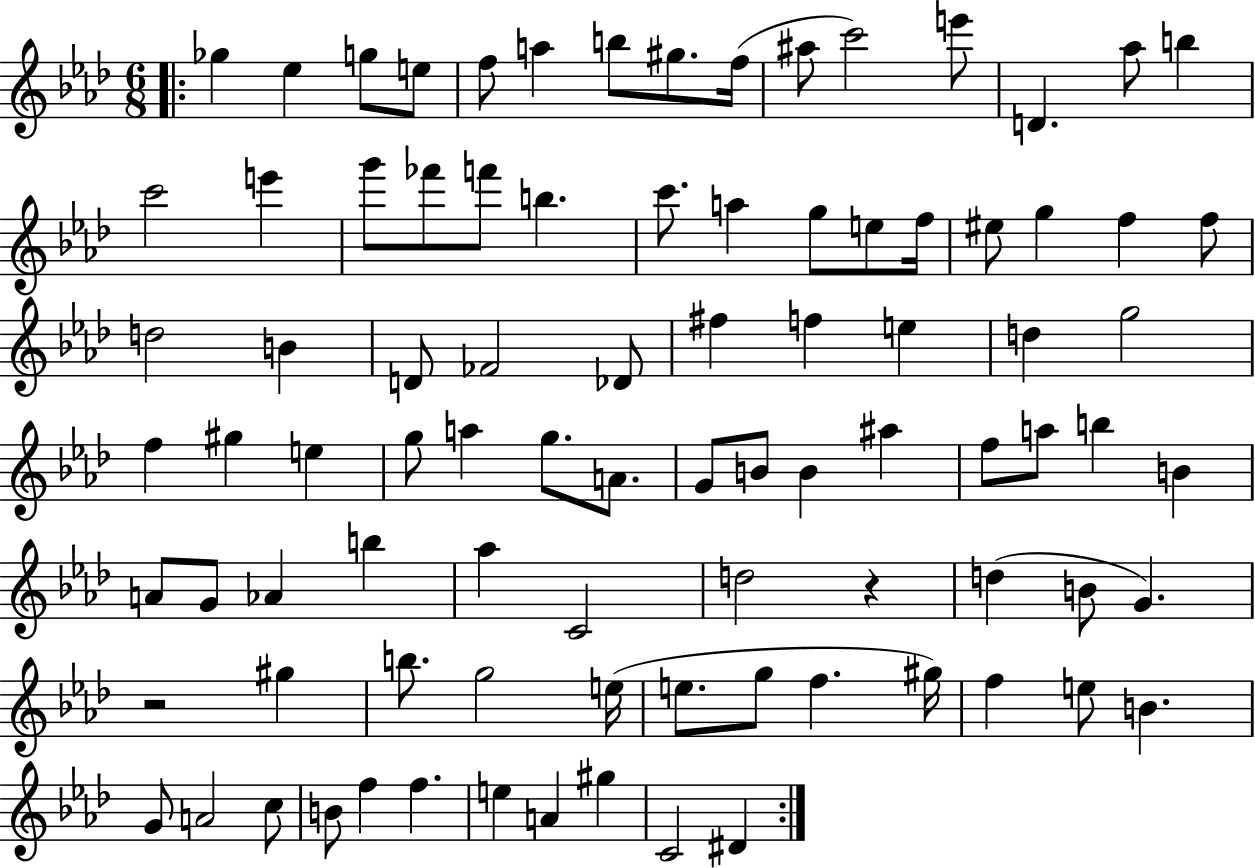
{
  \clef treble
  \numericTimeSignature
  \time 6/8
  \key aes \major
  \repeat volta 2 { \bar ".|:" ges''4 ees''4 g''8 e''8 | f''8 a''4 b''8 gis''8. f''16( | ais''8 c'''2) e'''8 | d'4. aes''8 b''4 | \break c'''2 e'''4 | g'''8 fes'''8 f'''8 b''4. | c'''8. a''4 g''8 e''8 f''16 | eis''8 g''4 f''4 f''8 | \break d''2 b'4 | d'8 fes'2 des'8 | fis''4 f''4 e''4 | d''4 g''2 | \break f''4 gis''4 e''4 | g''8 a''4 g''8. a'8. | g'8 b'8 b'4 ais''4 | f''8 a''8 b''4 b'4 | \break a'8 g'8 aes'4 b''4 | aes''4 c'2 | d''2 r4 | d''4( b'8 g'4.) | \break r2 gis''4 | b''8. g''2 e''16( | e''8. g''8 f''4. gis''16) | f''4 e''8 b'4. | \break g'8 a'2 c''8 | b'8 f''4 f''4. | e''4 a'4 gis''4 | c'2 dis'4 | \break }
}